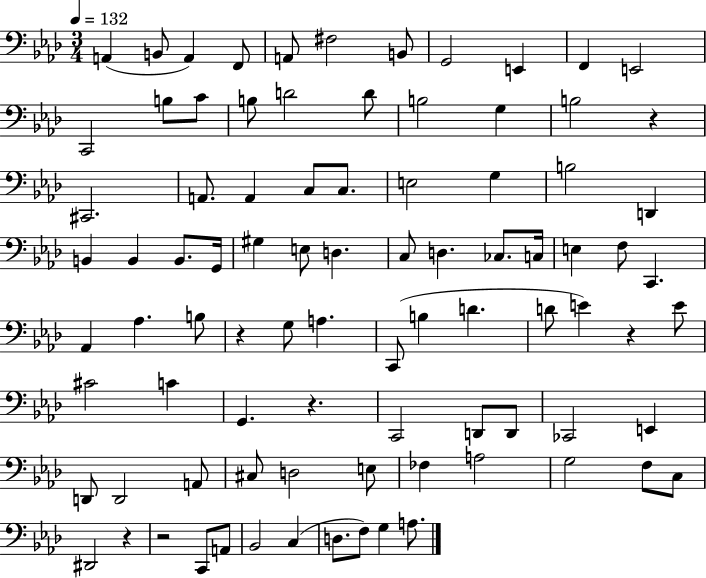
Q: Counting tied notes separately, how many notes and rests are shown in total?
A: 88